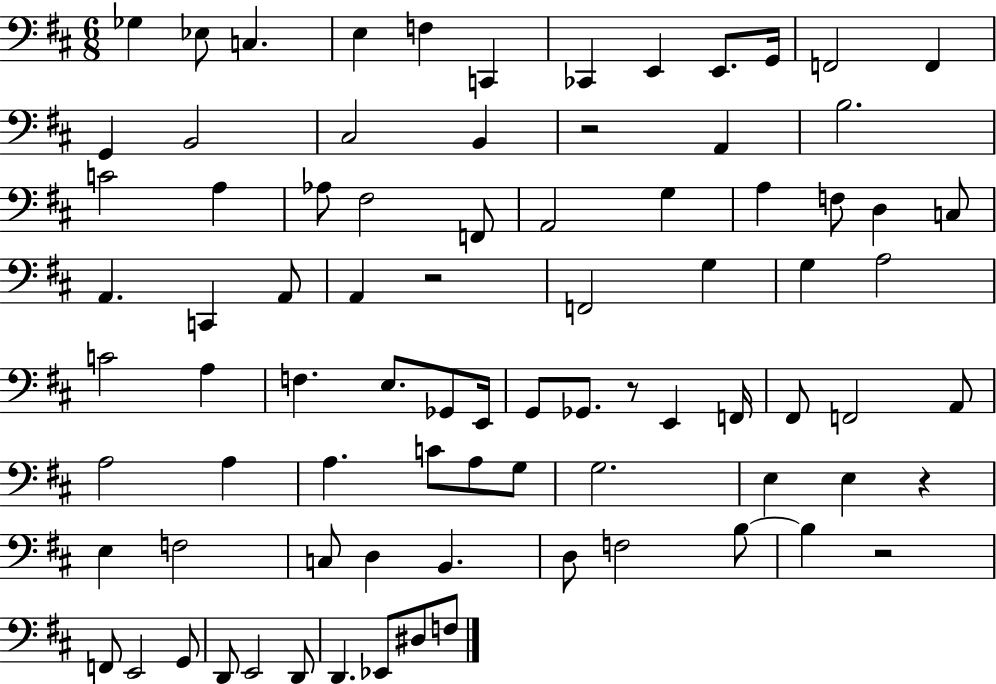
X:1
T:
M:6/8
L:1/8
K:D clef=bass
_G,2 _E, =C,3 | E,2 =F,2 =C,,2 | _C,,2 E,,2 E,,3/2 G,,/2 | =F,,4 =F,,2 |
G,,2 B,,4 | C,4 B,,2 | z4 A,,2 | B,6 |
=C4 A,2 | _A, F,4 =F,, | A,,4 G,2 | A,2 =F, D,2 =C, |
A,,3 =C,,2 A,, | A,,2 z4 | =F,,4 G,2 | G,2 A,4 |
=C4 A,2 | =F,3 E,3/2 _G,, E,,/2 | G,, _G,,3/2 z E,,2 =F,,/2 | F,, =F,,4 A,, |
A,4 A,2 | A,3 =C A, G, | G,6 | E,2 E,2 z2 |
E,2 =F,4 | =C, D,2 B,,3 | D, =F,4 B,- | B,2 z4 |
=F,, E,,4 G,, | D,, E,,4 D,, | D,,3 _E,, ^D, =F, |]